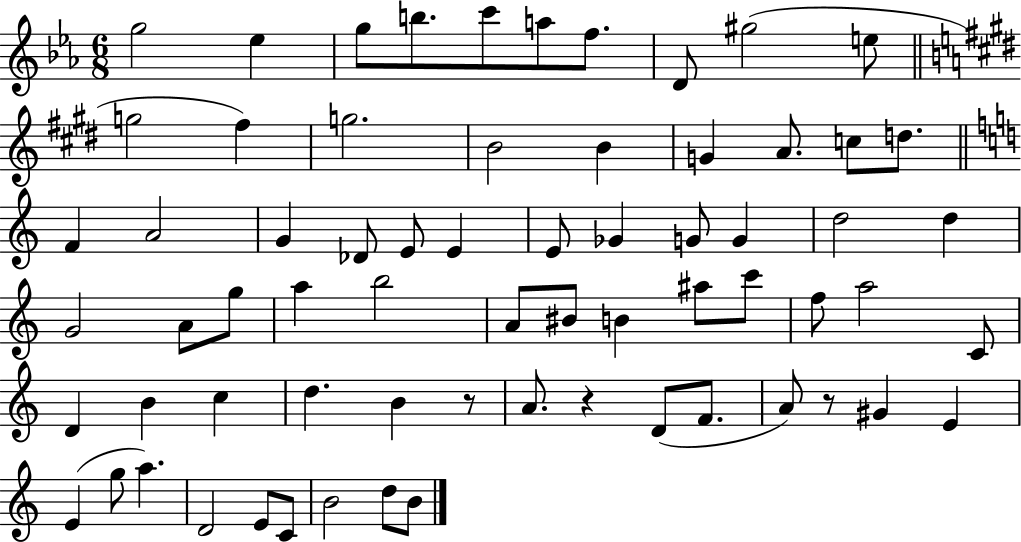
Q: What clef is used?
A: treble